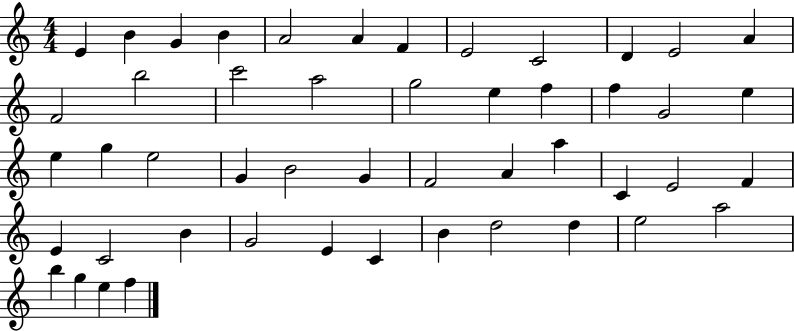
X:1
T:
M:4/4
L:1/8
K:C
E2 B2 G2 B2 | A4 A2 F2 | E4 C4 | D2 E4 A2 |
F4 b4 | c'4 a4 | g4 e2 f2 | f2 G4 e2 |
e2 g2 e4 | G2 B4 G2 | F4 A2 a2 | C2 E4 F2 |
E2 C4 B2 | G4 E2 C2 | B2 d4 d2 | e4 a4 |
b2 g2 e2 f2 |]